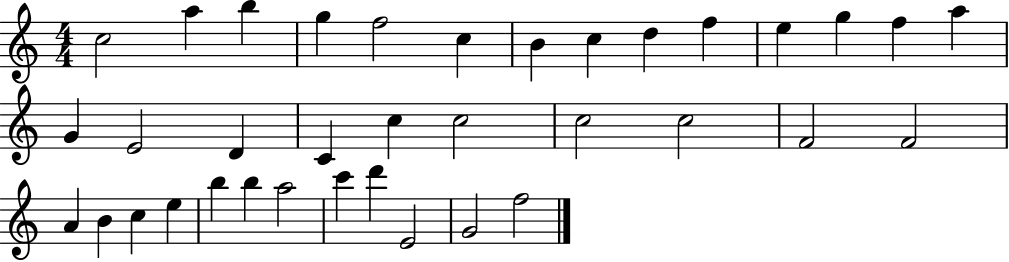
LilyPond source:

{
  \clef treble
  \numericTimeSignature
  \time 4/4
  \key c \major
  c''2 a''4 b''4 | g''4 f''2 c''4 | b'4 c''4 d''4 f''4 | e''4 g''4 f''4 a''4 | \break g'4 e'2 d'4 | c'4 c''4 c''2 | c''2 c''2 | f'2 f'2 | \break a'4 b'4 c''4 e''4 | b''4 b''4 a''2 | c'''4 d'''4 e'2 | g'2 f''2 | \break \bar "|."
}